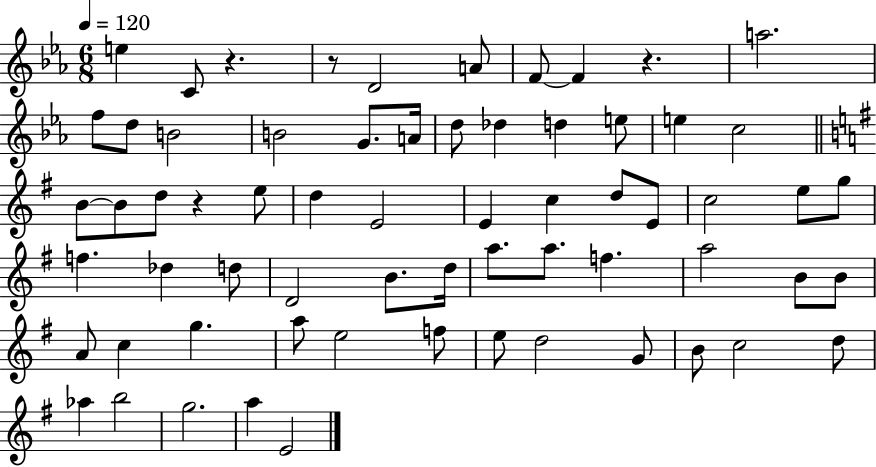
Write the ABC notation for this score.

X:1
T:
M:6/8
L:1/8
Q:1/4=120
K:Eb
=e2 C z3 | z D4 =A | F- F2 z3 | =a6 |
f d =B4 | =B4 G3/2 =A/2 | d _d2 =d2 =e | =e2 c4 ||
K:Em
B- B d z2 e | d2 E4 | E2 c2 d E | c4 e g |
=f3 _d2 =d | D4 B3/2 d/2 | a3/2 a3/2 =f3 | a4 B B |
A c2 g3 | a e4 =f | e d4 G | B c4 d |
_a2 b4 | g6 | a2 E4 |]